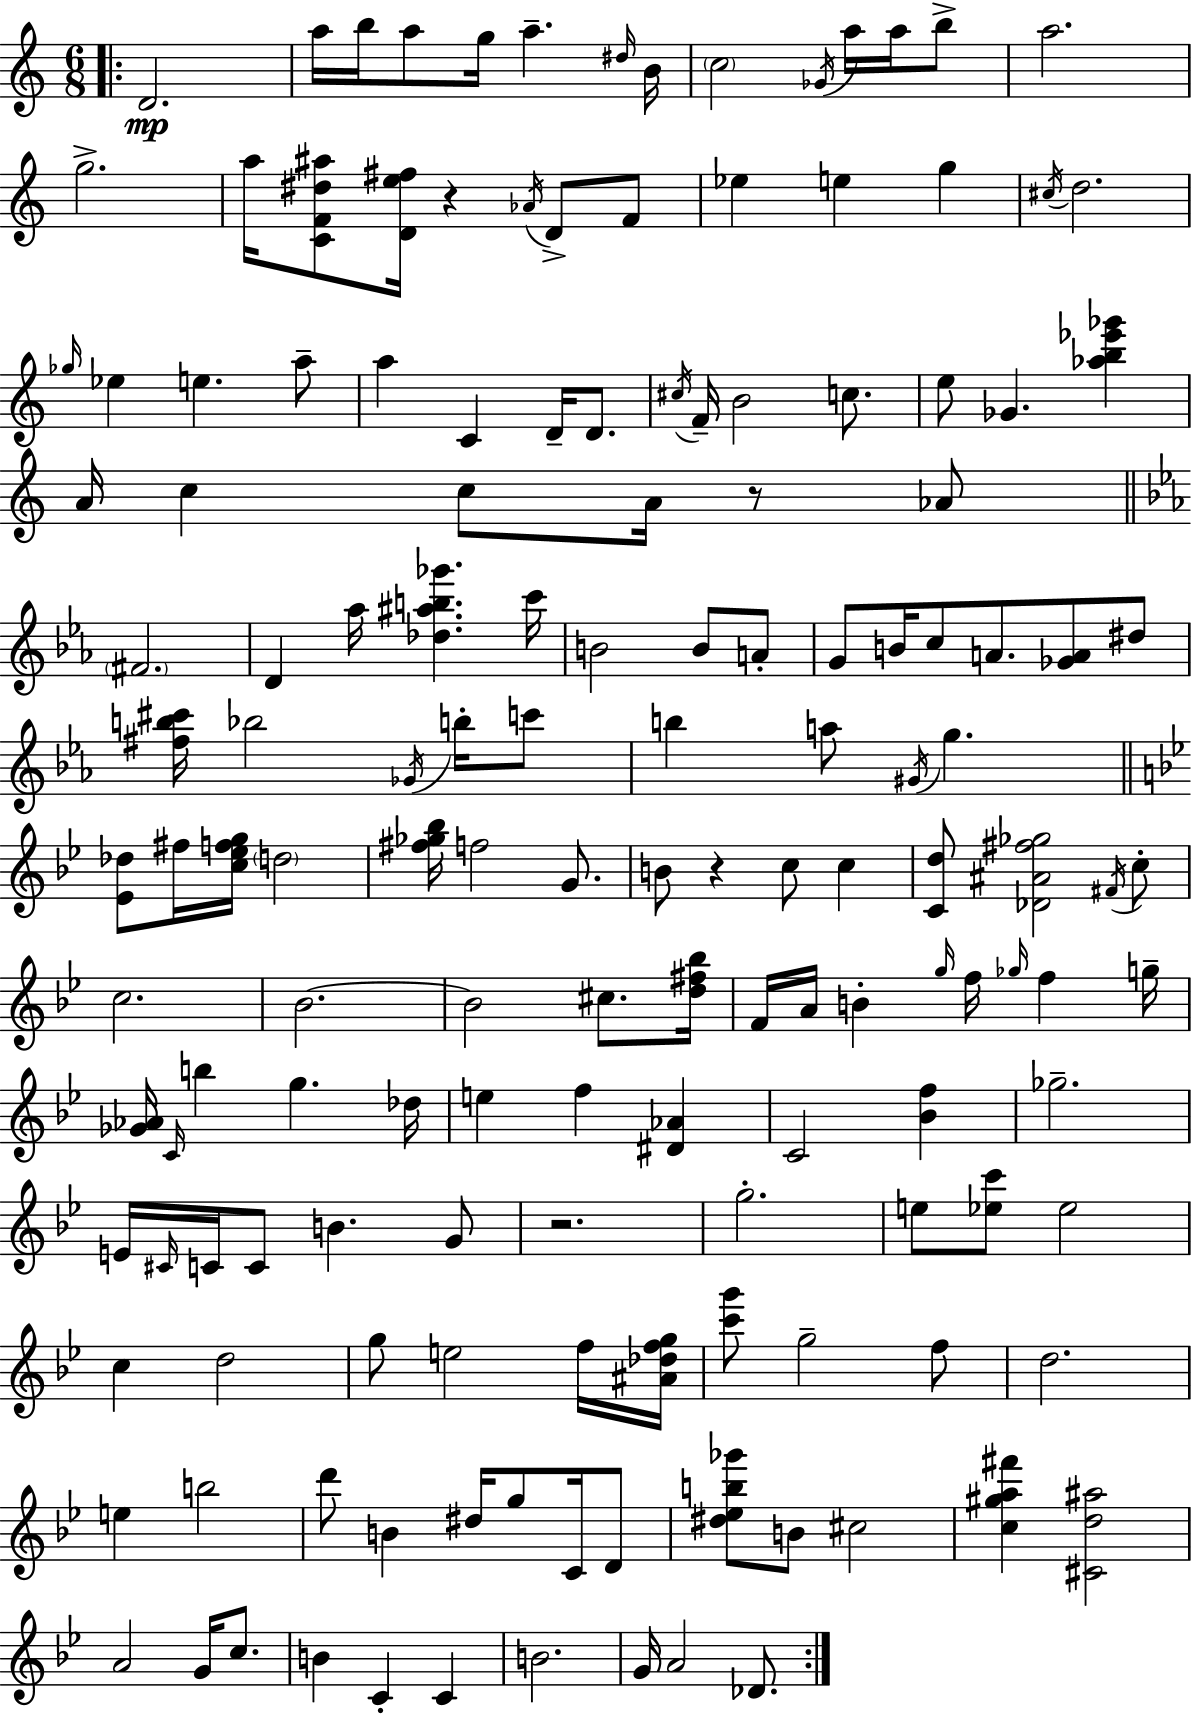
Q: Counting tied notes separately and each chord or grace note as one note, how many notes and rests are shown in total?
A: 154